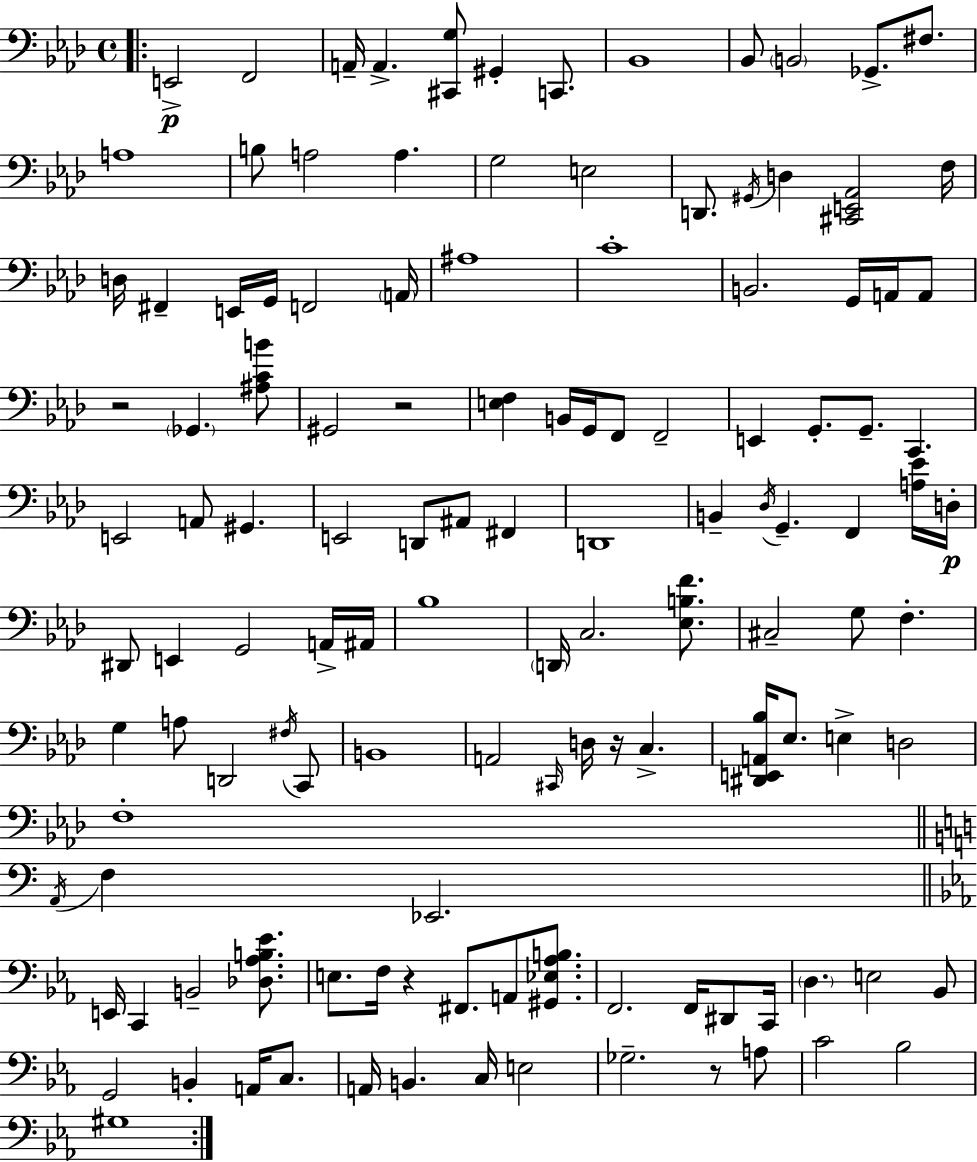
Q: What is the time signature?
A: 4/4